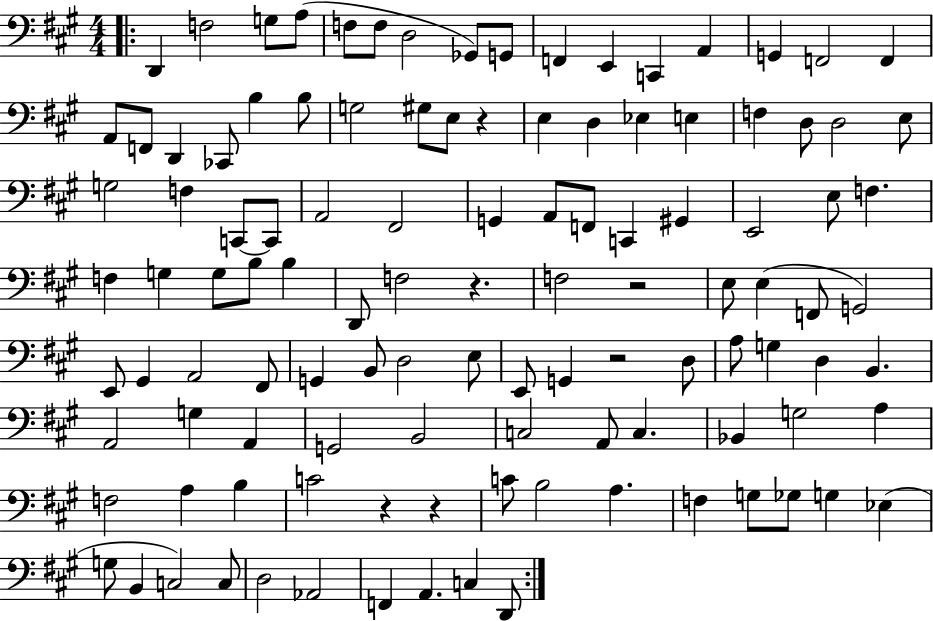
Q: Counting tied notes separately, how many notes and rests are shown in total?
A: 113